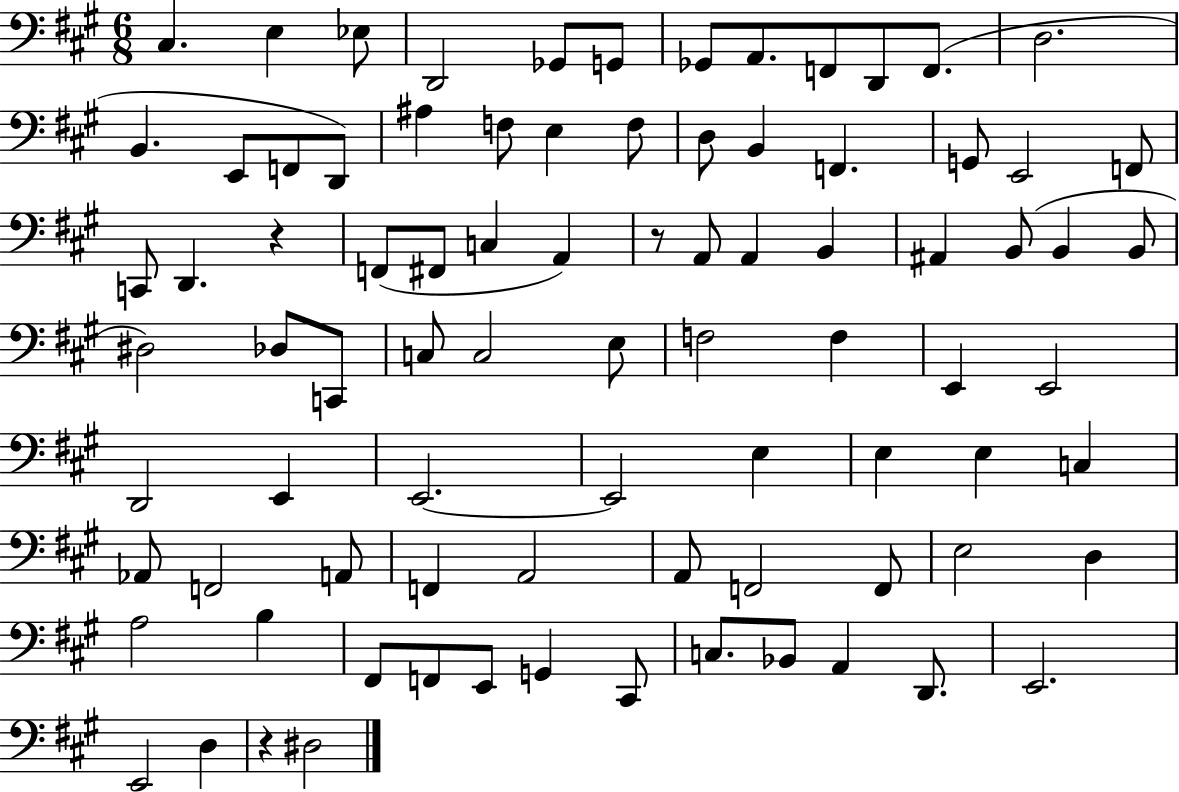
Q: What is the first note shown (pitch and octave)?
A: C#3